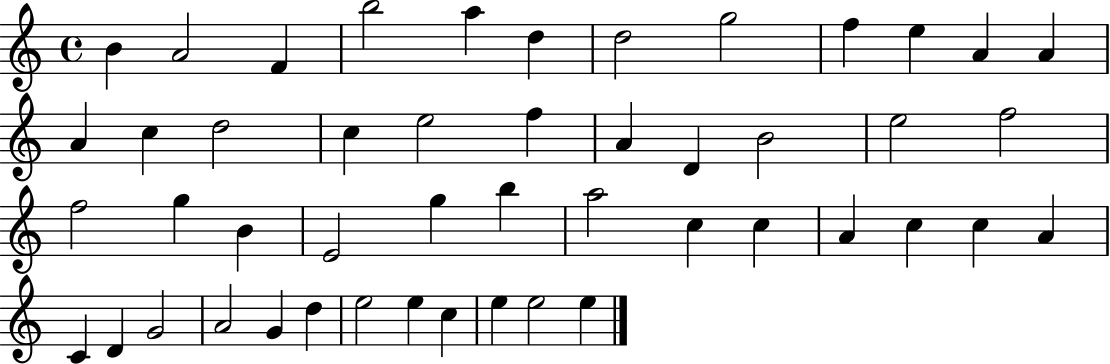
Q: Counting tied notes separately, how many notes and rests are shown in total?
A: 48